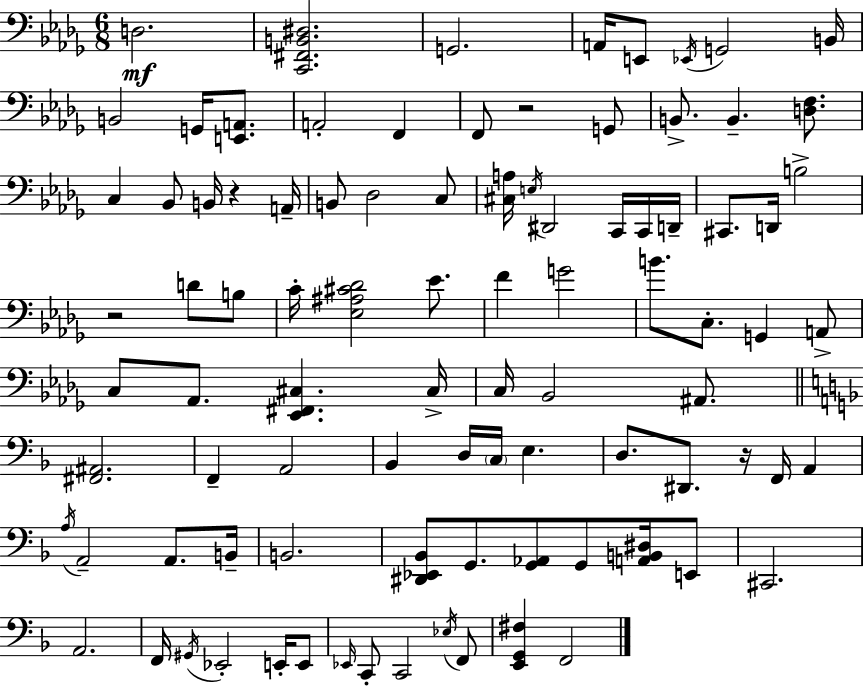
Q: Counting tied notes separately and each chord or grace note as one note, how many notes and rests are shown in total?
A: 92